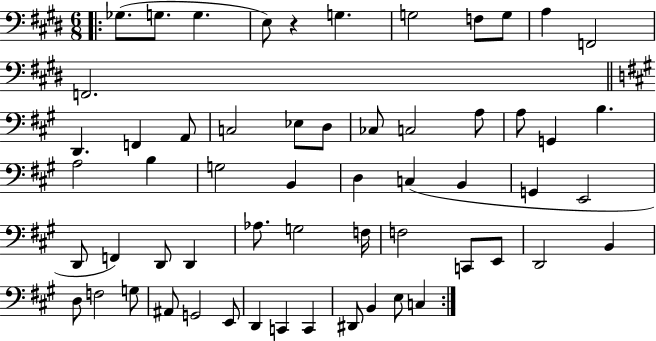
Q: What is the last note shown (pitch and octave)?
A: C3